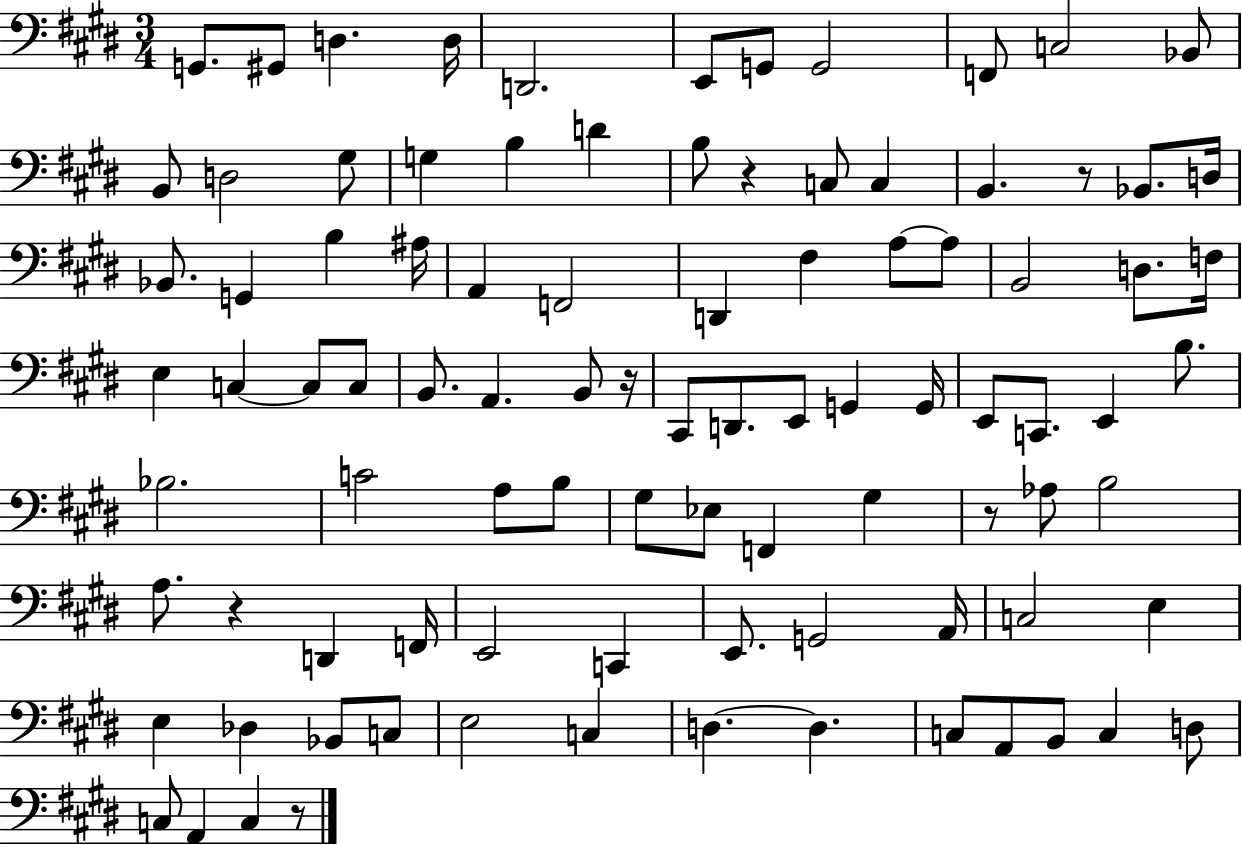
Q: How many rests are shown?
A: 6